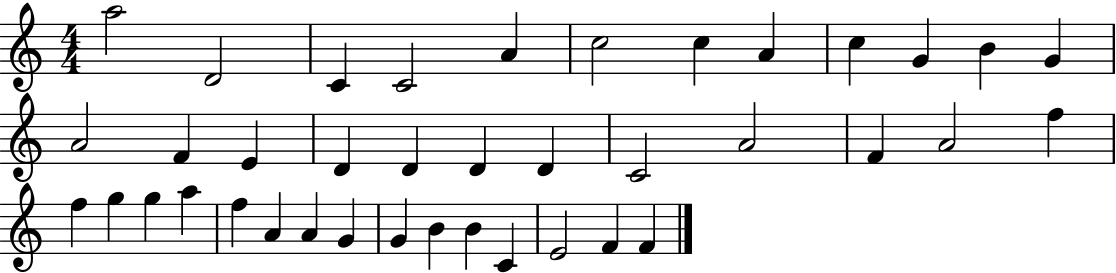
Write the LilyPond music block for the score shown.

{
  \clef treble
  \numericTimeSignature
  \time 4/4
  \key c \major
  a''2 d'2 | c'4 c'2 a'4 | c''2 c''4 a'4 | c''4 g'4 b'4 g'4 | \break a'2 f'4 e'4 | d'4 d'4 d'4 d'4 | c'2 a'2 | f'4 a'2 f''4 | \break f''4 g''4 g''4 a''4 | f''4 a'4 a'4 g'4 | g'4 b'4 b'4 c'4 | e'2 f'4 f'4 | \break \bar "|."
}